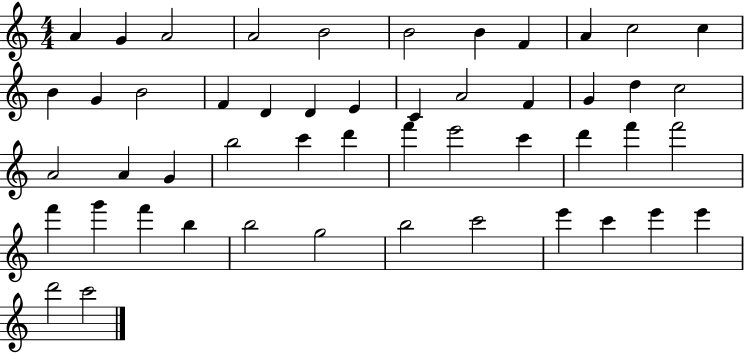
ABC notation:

X:1
T:
M:4/4
L:1/8
K:C
A2 G2 A4 | A4 B4 | B4 B2 F2 | A2 c4 c2 |
B2 G2 B4 | F2 D2 D2 E2 | C2 A4 F2 | G2 d2 c4 |
A4 A2 G2 | b4 c'2 d'2 | f'2 e'4 c'2 | d'2 f'2 f'4 |
f'2 g'2 f'2 b2 | b4 g4 | b4 c'4 | e'2 c'2 e'2 e'2 |
d'4 c'4 |]